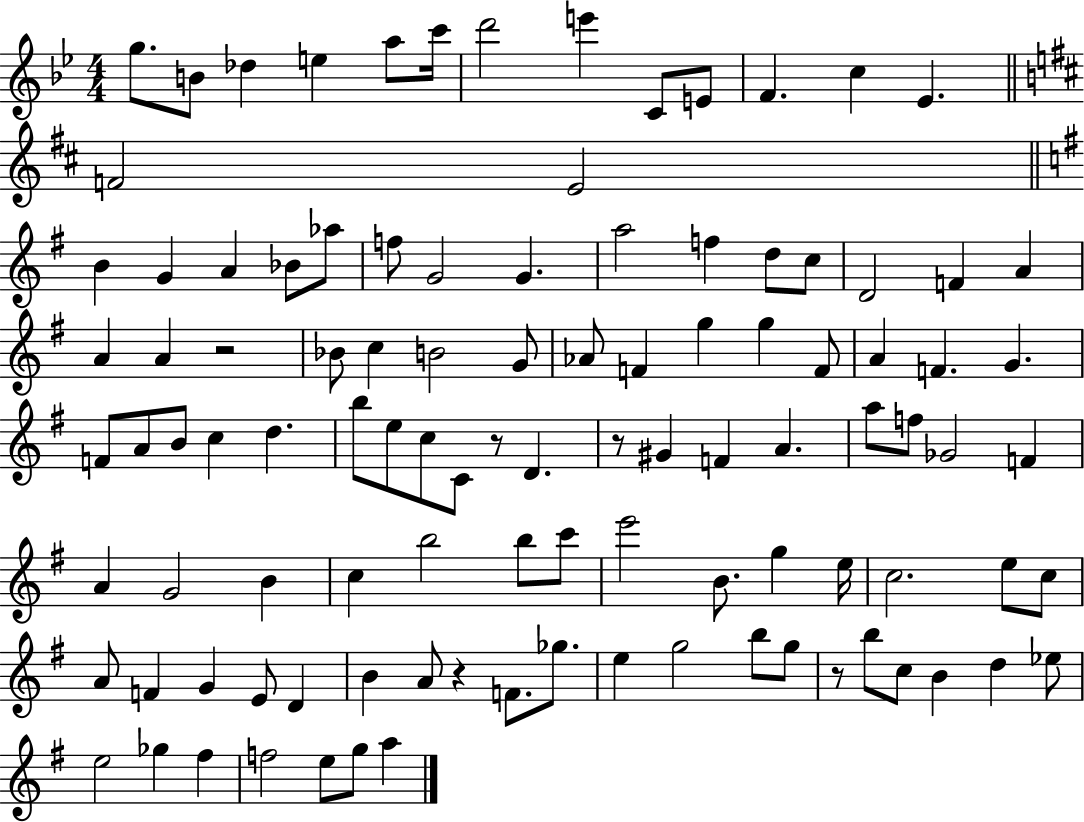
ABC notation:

X:1
T:
M:4/4
L:1/8
K:Bb
g3/2 =B _d2 =e2 a c'/2 | d'4 =e'2 C =E | F3 c2 E3 ||
K:Bm
=F4 E4 ||
K:G
B2 G2 A2 _B _a | =f G4 G3 | a4 =f2 d c | D4 =F2 A2 |
A2 A2 z4 | _B c2 =B4 G | _A =F2 g2 g2 =F | A2 =F3 G3 |
=F A B c2 d3 | b e c C z D3 | z ^G2 =F2 A3 | a =f _G4 =F2 |
A2 G4 B2 | c2 b4 b c' | e'4 B3/2 g2 e/2 | c6 e c |
A =F2 G2 E D2 | B2 A z2 =F3/2 _g3/2 | e2 g4 b g | z b c B2 d2 _e |
e4 _g2 f2 | =f4 e g a2 |]